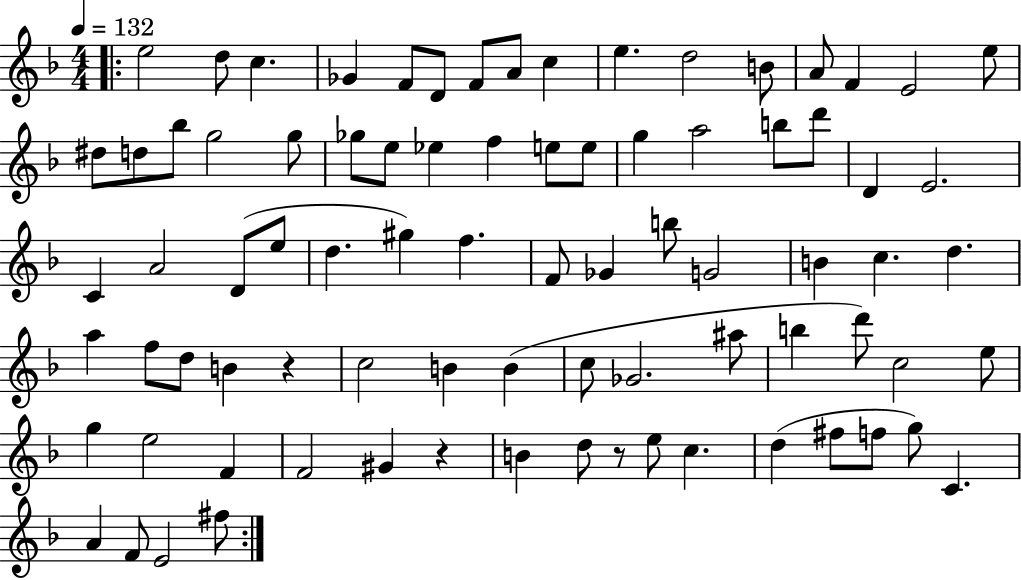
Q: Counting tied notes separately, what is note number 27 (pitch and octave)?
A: E5